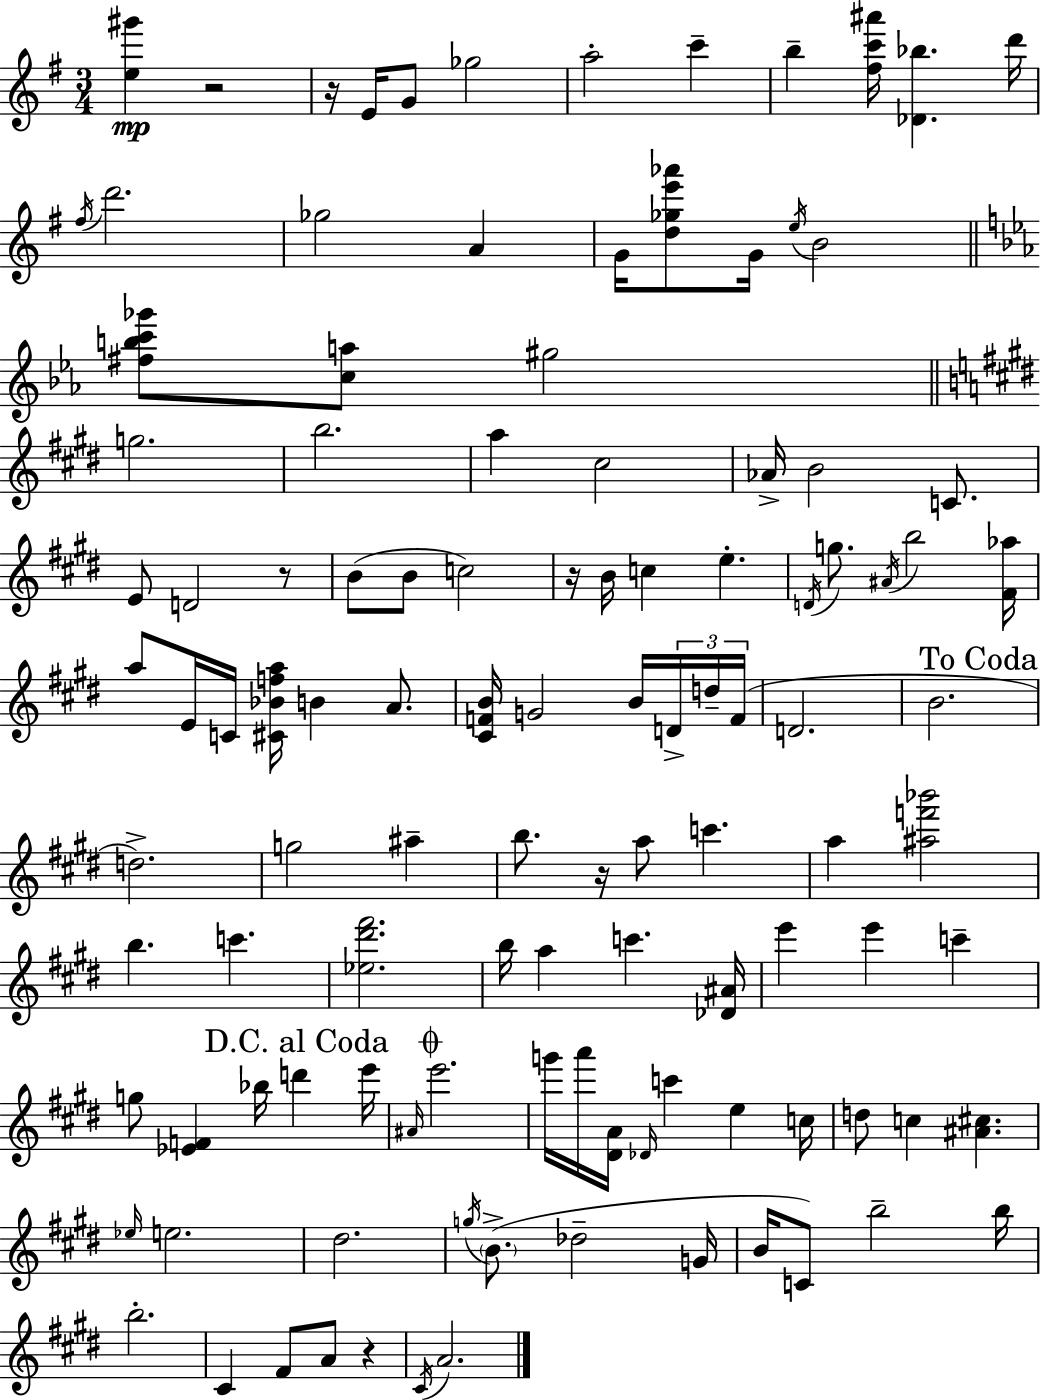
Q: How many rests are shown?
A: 6